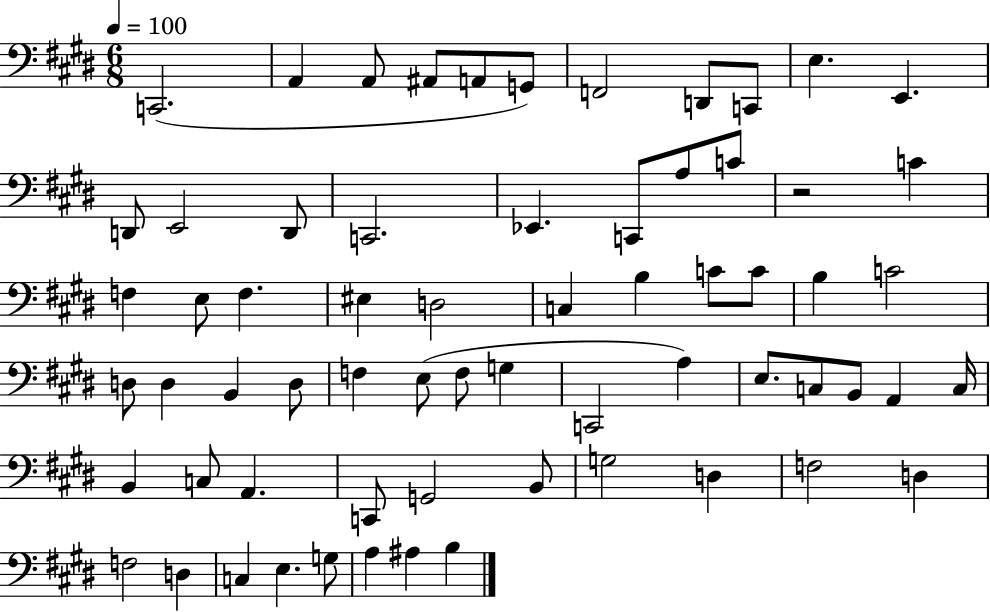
C2/h. A2/q A2/e A#2/e A2/e G2/e F2/h D2/e C2/e E3/q. E2/q. D2/e E2/h D2/e C2/h. Eb2/q. C2/e A3/e C4/e R/h C4/q F3/q E3/e F3/q. E#3/q D3/h C3/q B3/q C4/e C4/e B3/q C4/h D3/e D3/q B2/q D3/e F3/q E3/e F3/e G3/q C2/h A3/q E3/e. C3/e B2/e A2/q C3/s B2/q C3/e A2/q. C2/e G2/h B2/e G3/h D3/q F3/h D3/q F3/h D3/q C3/q E3/q. G3/e A3/q A#3/q B3/q